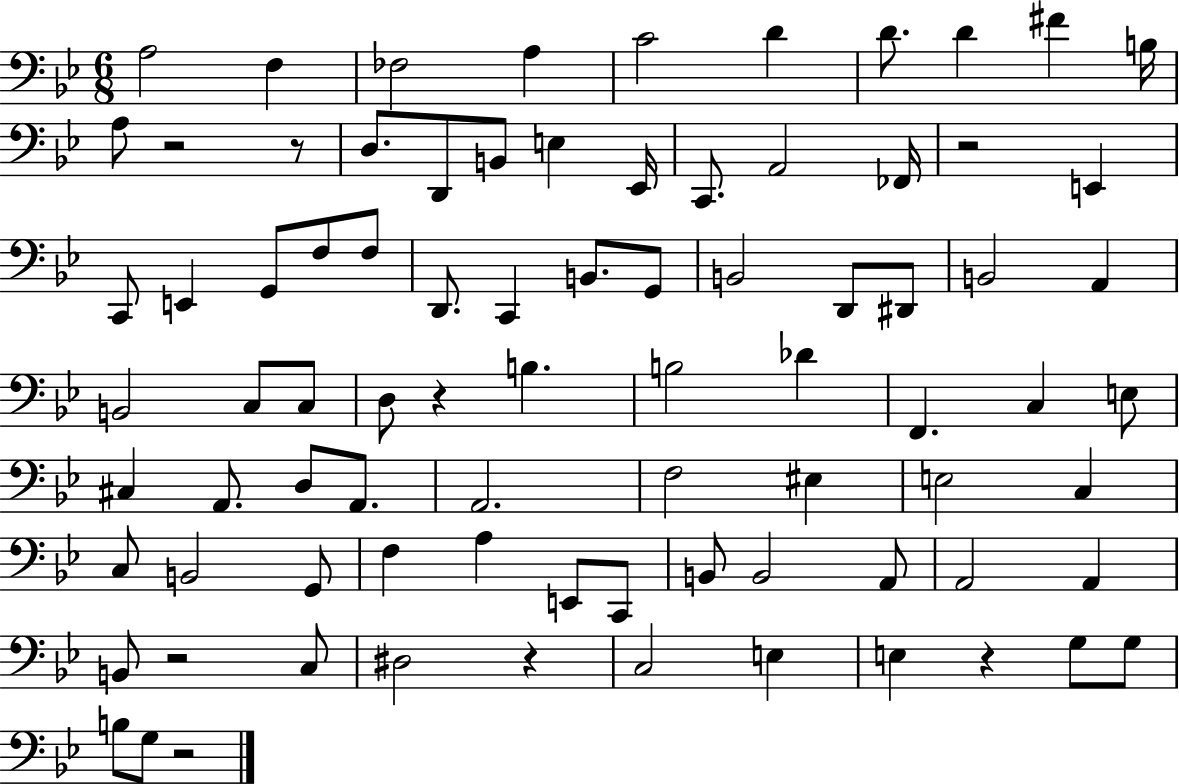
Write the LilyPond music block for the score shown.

{
  \clef bass
  \numericTimeSignature
  \time 6/8
  \key bes \major
  a2 f4 | fes2 a4 | c'2 d'4 | d'8. d'4 fis'4 b16 | \break a8 r2 r8 | d8. d,8 b,8 e4 ees,16 | c,8. a,2 fes,16 | r2 e,4 | \break c,8 e,4 g,8 f8 f8 | d,8. c,4 b,8. g,8 | b,2 d,8 dis,8 | b,2 a,4 | \break b,2 c8 c8 | d8 r4 b4. | b2 des'4 | f,4. c4 e8 | \break cis4 a,8. d8 a,8. | a,2. | f2 eis4 | e2 c4 | \break c8 b,2 g,8 | f4 a4 e,8 c,8 | b,8 b,2 a,8 | a,2 a,4 | \break b,8 r2 c8 | dis2 r4 | c2 e4 | e4 r4 g8 g8 | \break b8 g8 r2 | \bar "|."
}